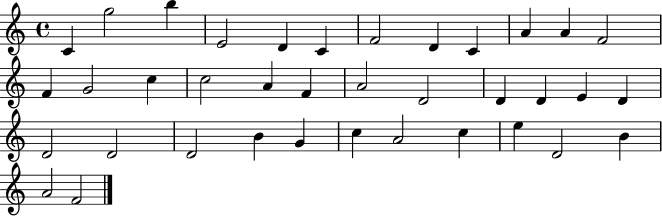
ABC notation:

X:1
T:
M:C
L:1/8
K:C
C2 g4 b2 | E4 D2 C2 | F4 D2 C2 | A2 A2 F4 |
F2 G4 c2 | c4 A2 F2 | A4 D4 | D2 D2 E2 D2 |
D4 D4 | D4 B2 G2 | c2 A4 c2 | e2 D4 B2 |
A4 F4 |]